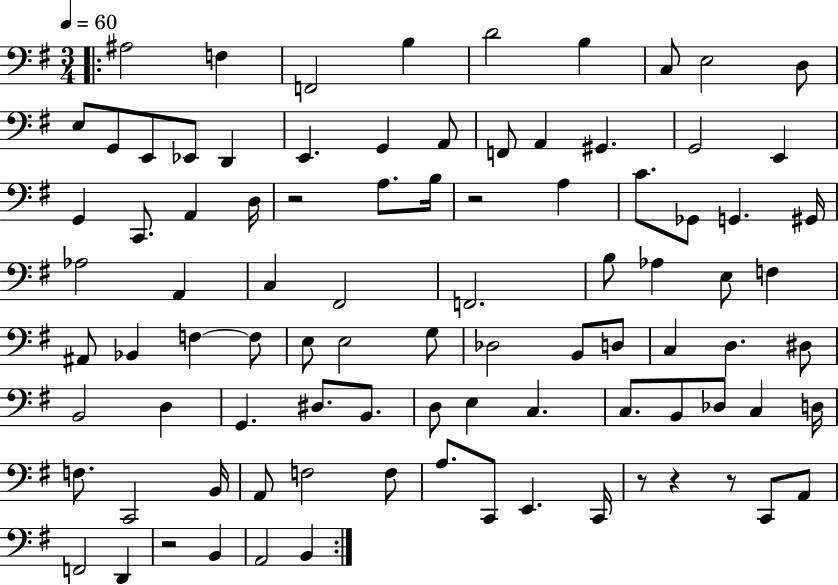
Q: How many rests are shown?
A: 6